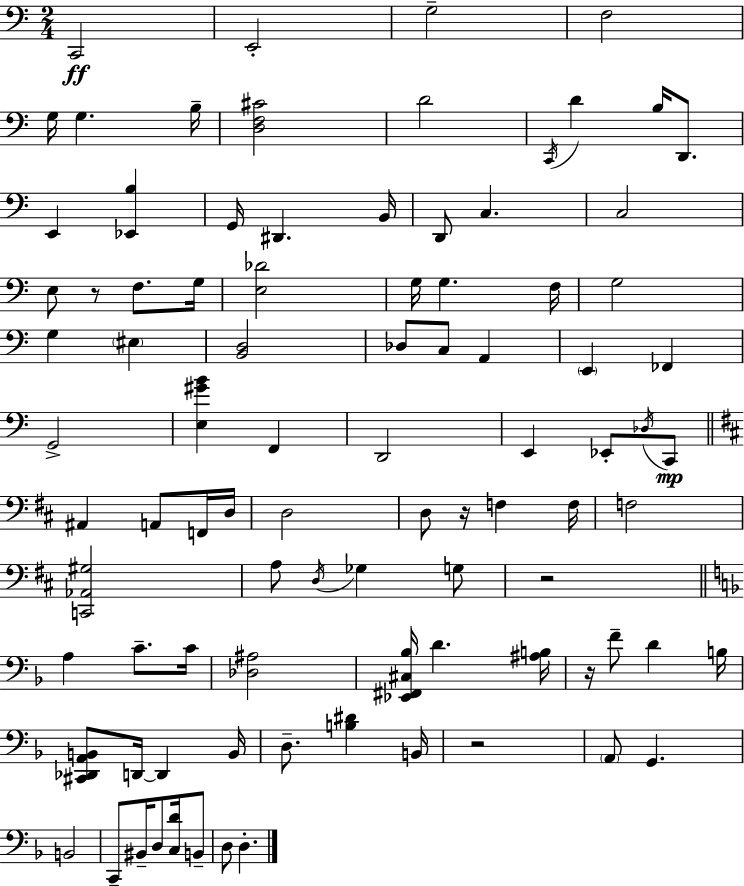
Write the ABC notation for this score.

X:1
T:
M:2/4
L:1/8
K:Am clef=bass
!ff!C,,4 | .E,,4 | !tenuto!G,4 | F,4 |
G,/2 G,3 !tenuto!B,/2 | [D,F,^C]4 | D4 | {/C,,/2} D2 B,/2 D,,3/2 |
E,,2 [_E,,B,]2 | G,,/2 ^D,,3 B,,/2 | D,, C,3 | C,4 |
E, z F,3/2 G,/2 | [E,_D]4 | G,/2 G,3 F,/2 | G,4 |
G,2 ^E,2 | [B,,D,]4 | _D, C, A,,2 | E,,2 _F,,2 |
!accent!G,,4 | [E,^GB]2 F,,2 | D,,4 | E,,2 ._E,, {/_D,/2} !mp!C,, ||
K:Bm clef=bass
^A,,2 =A,, =F,,/2 D,/2 | D,4 | D, z/2 =F,2 =F,/2 | =F,4 |
[=C,,_A,,^G,]4 | A, {/D,/2} _G,2 =G, | z4 ||
K:F clef=bass
A,2 !tenuto!C3/2 C/2 | [_D,^A,]4 | [_E,,^F,,^C,B,]/2 D3 [^A,=B,]/2 | z/2 !tenuto!F D2 =B,/2 |
[^C,,_D,,A,,=B,,] =D,,/2- =D,,2 =B,,/2 | !tenuto!D,3/2 [=B,^D]2 =B,,/2 | z4 | A,, G,,3 |
=B,,4 | !tenuto!C,, !tenuto!^B,,/2 D, [C,D]/2 !tenuto!=B,, | D, .D,3 |]